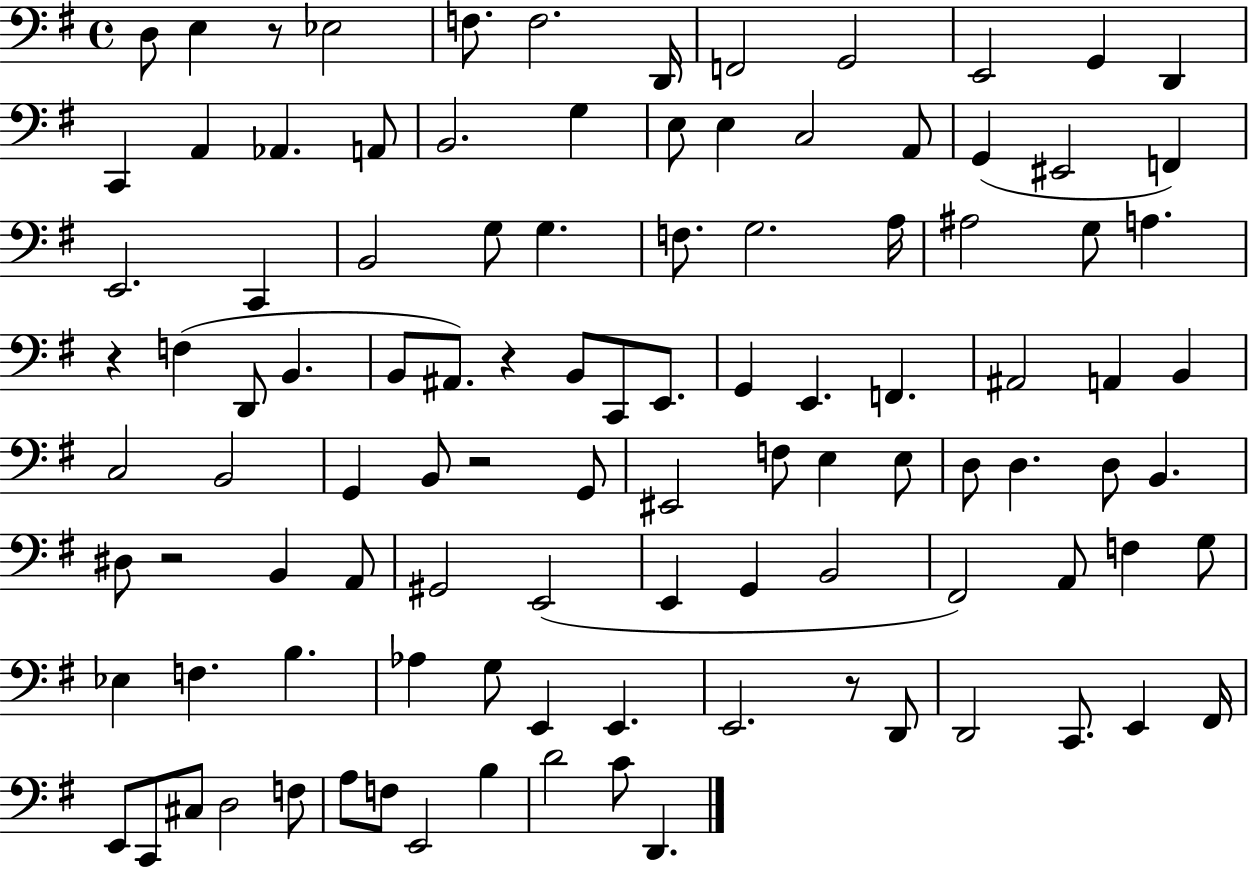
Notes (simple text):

D3/e E3/q R/e Eb3/h F3/e. F3/h. D2/s F2/h G2/h E2/h G2/q D2/q C2/q A2/q Ab2/q. A2/e B2/h. G3/q E3/e E3/q C3/h A2/e G2/q E#2/h F2/q E2/h. C2/q B2/h G3/e G3/q. F3/e. G3/h. A3/s A#3/h G3/e A3/q. R/q F3/q D2/e B2/q. B2/e A#2/e. R/q B2/e C2/e E2/e. G2/q E2/q. F2/q. A#2/h A2/q B2/q C3/h B2/h G2/q B2/e R/h G2/e E#2/h F3/e E3/q E3/e D3/e D3/q. D3/e B2/q. D#3/e R/h B2/q A2/e G#2/h E2/h E2/q G2/q B2/h F#2/h A2/e F3/q G3/e Eb3/q F3/q. B3/q. Ab3/q G3/e E2/q E2/q. E2/h. R/e D2/e D2/h C2/e. E2/q F#2/s E2/e C2/e C#3/e D3/h F3/e A3/e F3/e E2/h B3/q D4/h C4/e D2/q.